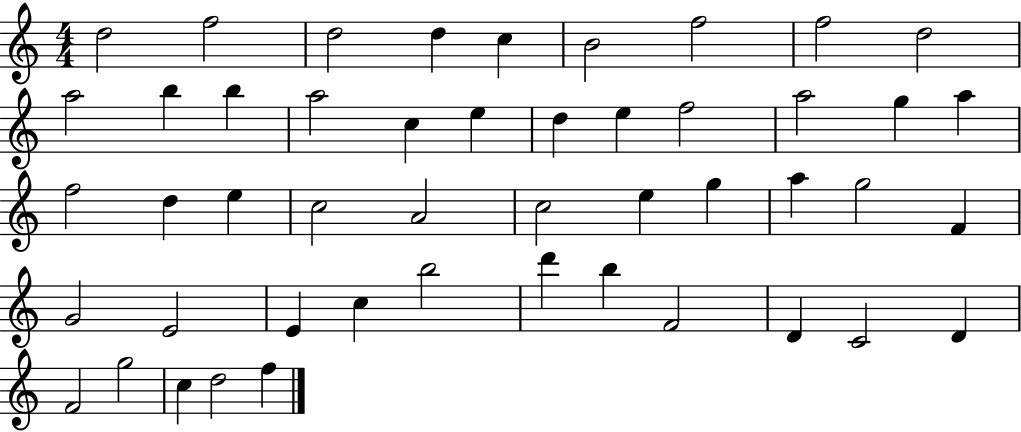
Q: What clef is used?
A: treble